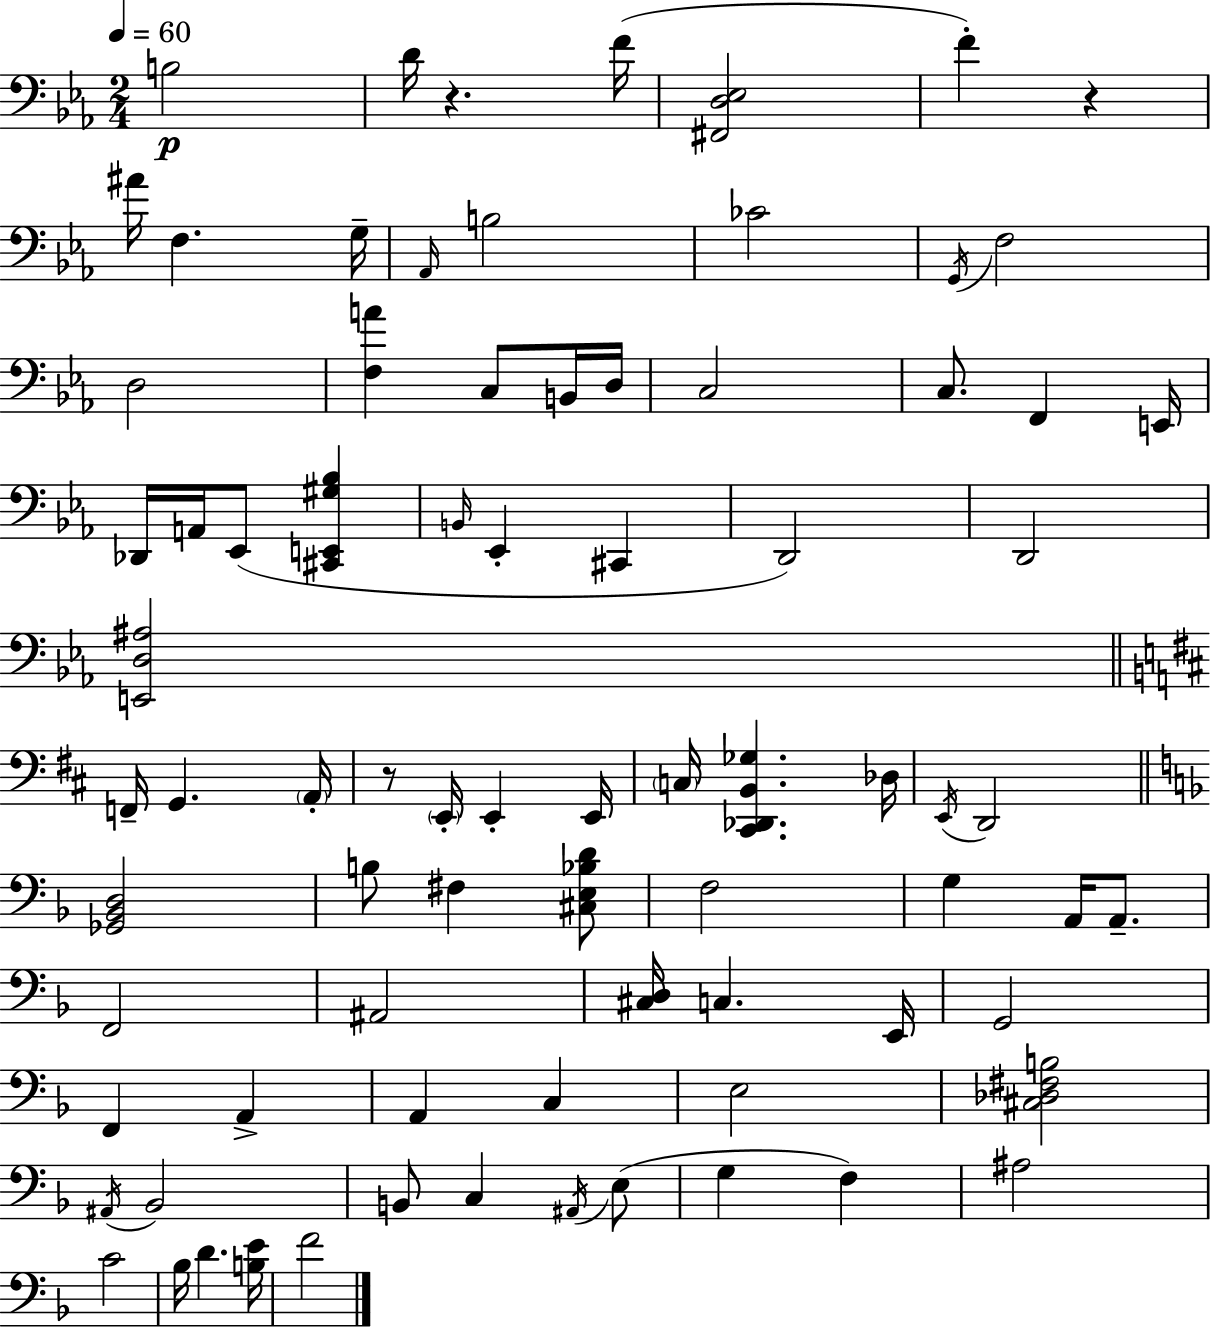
B3/h D4/s R/q. F4/s [F#2,D3,Eb3]/h F4/q R/q A#4/s F3/q. G3/s {Ab2/s} B3/h Cb4/h {G2/s} F3/h D3/h [F3,A4]/q C3/e B2/s D3/s C3/h C3/e. F2/q E2/s Db2/s A2/s Eb2/e [C#2,E2,G#3,Bb3]/q {B2/s} Eb2/q C#2/q D2/h D2/h [E2,D3,A#3]/h F2/s G2/q. A2/s R/e E2/s E2/q E2/s C3/s [C#2,Db2,B2,Gb3]/q. Db3/s {E2/s} D2/h [Gb2,Bb2,D3]/h B3/e F#3/q [C#3,E3,Bb3,D4]/e F3/h G3/q A2/s A2/e. F2/h A#2/h [C#3,D3]/s C3/q. E2/s G2/h F2/q A2/q A2/q C3/q E3/h [C#3,Db3,F#3,B3]/h {A#2/s} Bb2/h B2/e C3/q {A#2/s} E3/e G3/q F3/q A#3/h C4/h Bb3/s D4/q. [B3,E4]/s F4/h